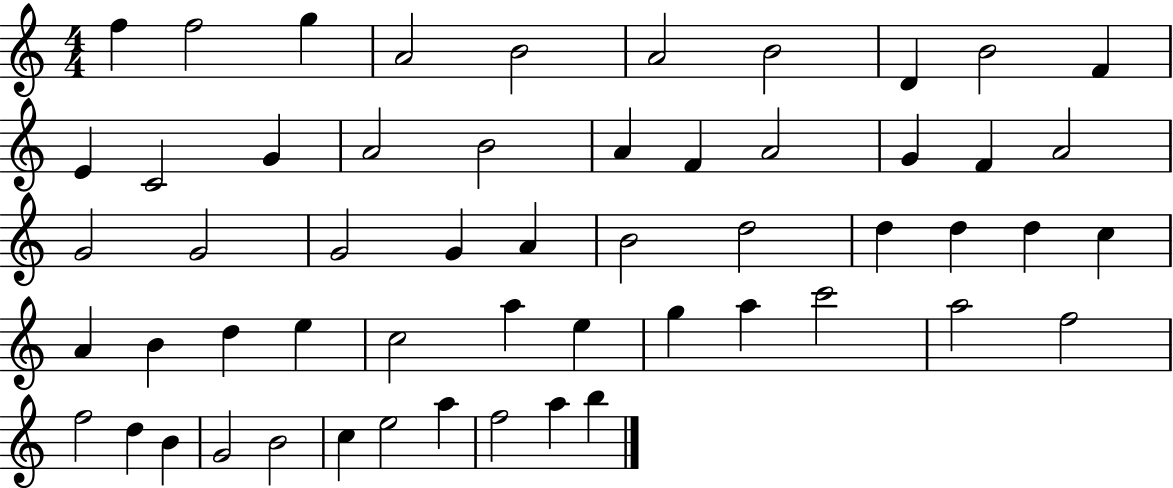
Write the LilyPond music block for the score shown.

{
  \clef treble
  \numericTimeSignature
  \time 4/4
  \key c \major
  f''4 f''2 g''4 | a'2 b'2 | a'2 b'2 | d'4 b'2 f'4 | \break e'4 c'2 g'4 | a'2 b'2 | a'4 f'4 a'2 | g'4 f'4 a'2 | \break g'2 g'2 | g'2 g'4 a'4 | b'2 d''2 | d''4 d''4 d''4 c''4 | \break a'4 b'4 d''4 e''4 | c''2 a''4 e''4 | g''4 a''4 c'''2 | a''2 f''2 | \break f''2 d''4 b'4 | g'2 b'2 | c''4 e''2 a''4 | f''2 a''4 b''4 | \break \bar "|."
}